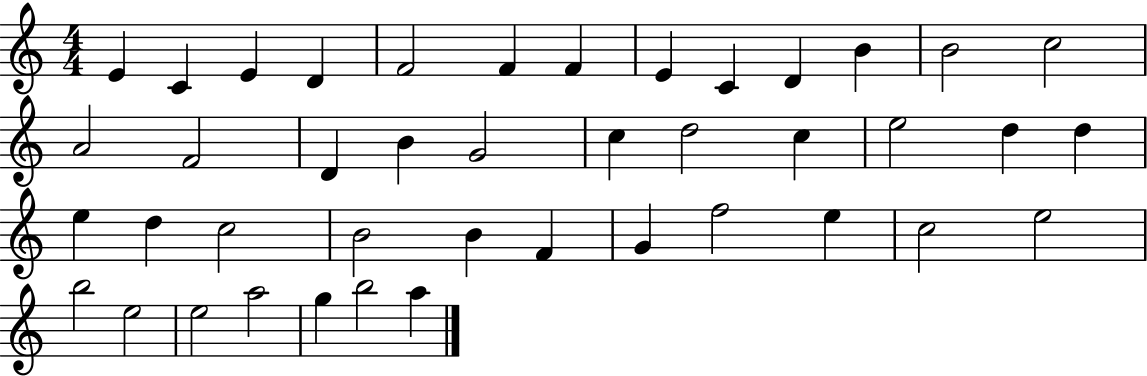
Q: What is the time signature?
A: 4/4